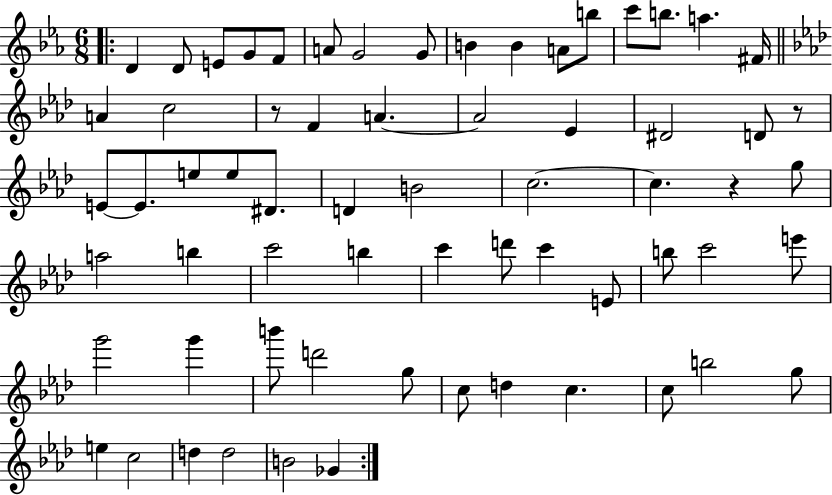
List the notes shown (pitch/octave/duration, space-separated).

D4/q D4/e E4/e G4/e F4/e A4/e G4/h G4/e B4/q B4/q A4/e B5/e C6/e B5/e. A5/q. F#4/s A4/q C5/h R/e F4/q A4/q. A4/h Eb4/q D#4/h D4/e R/e E4/e E4/e. E5/e E5/e D#4/e. D4/q B4/h C5/h. C5/q. R/q G5/e A5/h B5/q C6/h B5/q C6/q D6/e C6/q E4/e B5/e C6/h E6/e G6/h G6/q B6/e D6/h G5/e C5/e D5/q C5/q. C5/e B5/h G5/e E5/q C5/h D5/q D5/h B4/h Gb4/q